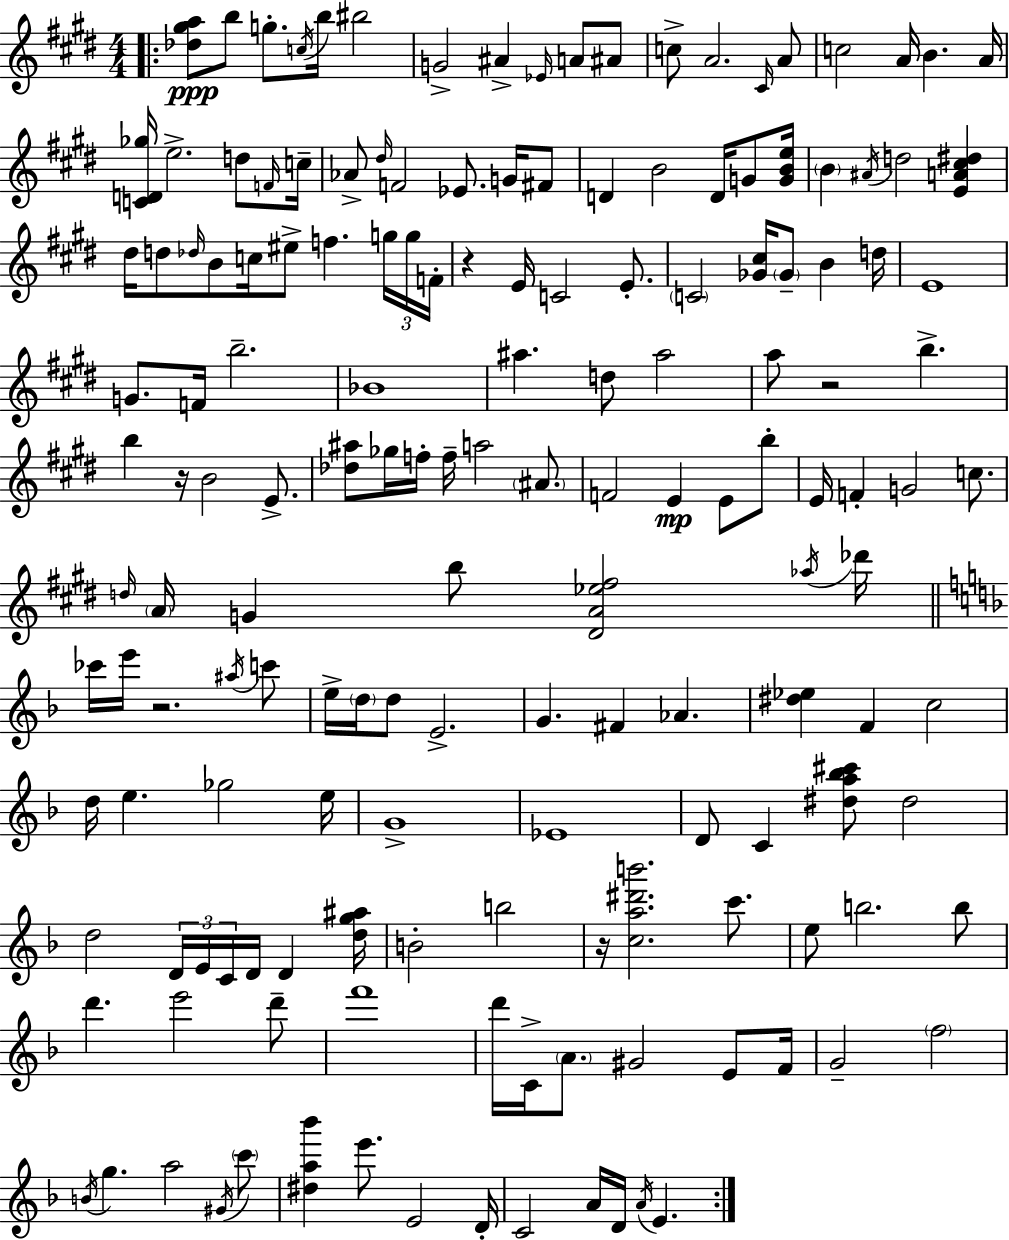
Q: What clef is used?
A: treble